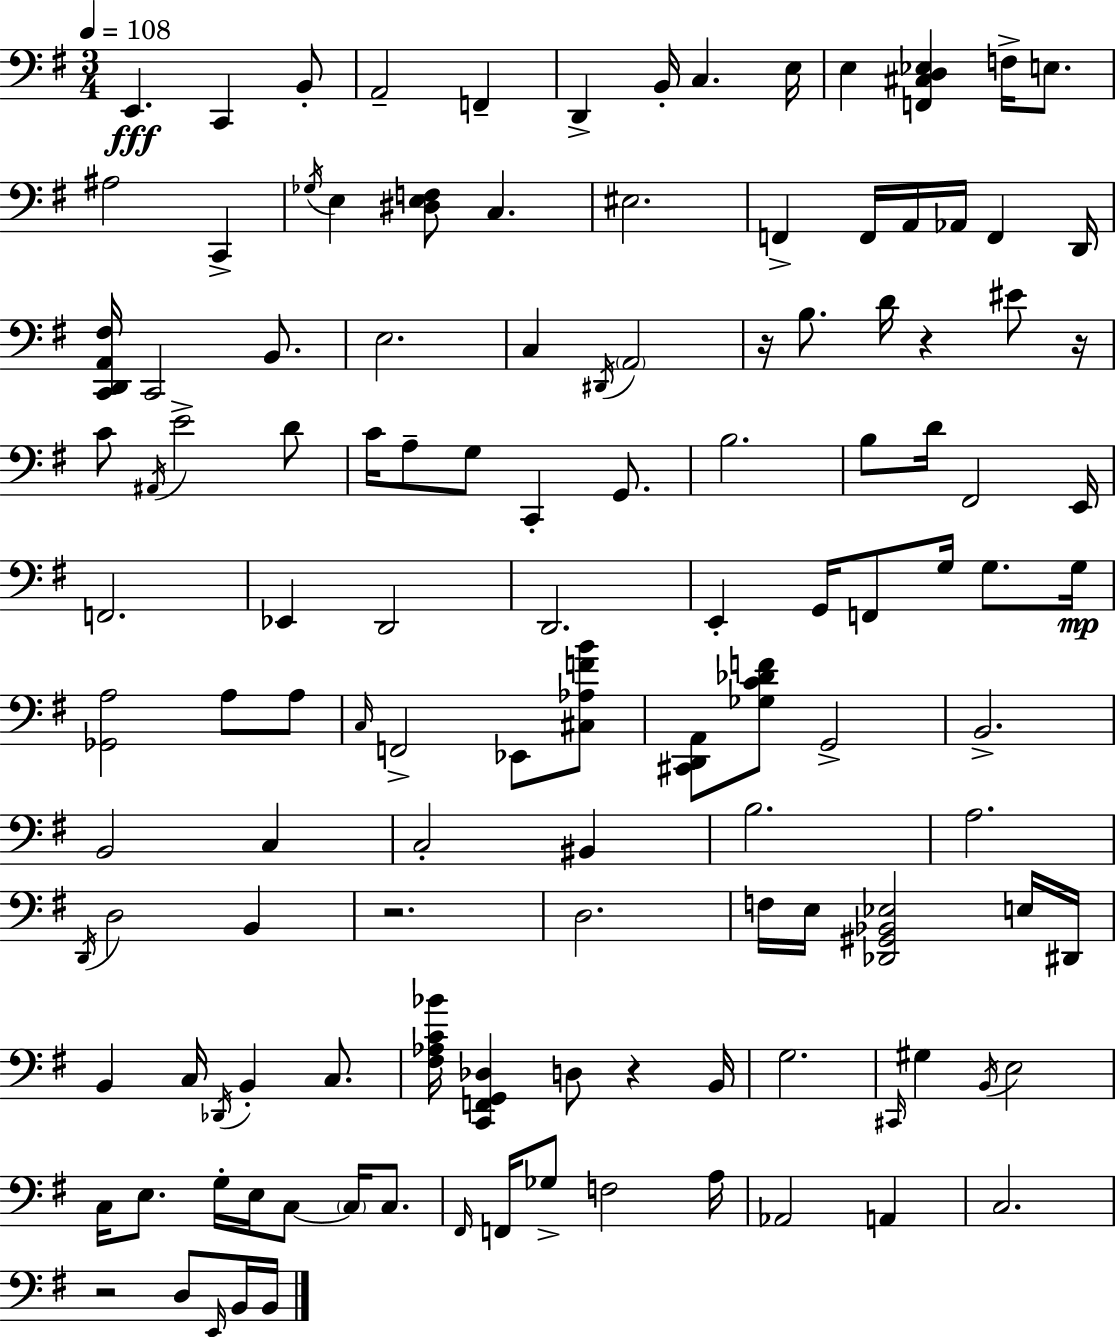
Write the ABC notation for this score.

X:1
T:
M:3/4
L:1/8
Q:1/4=108
K:G clef=bass
!fff!E,,3 C,,2 .B,, | !tenuto!A,,4 !tenuto!=F,,2 | !accent!D,,2 .B,,/2 C,3 E,/2 | E,2 [=F,,^C,D,_E,]2 !accent!=F,/2 =E,3/2 |
^A,4 !accent!C,,2 | {/_G,/2} E,2 [^D,E,=F,] C,3 | ^E,6 | !accent!=F,,2 =F,,/2 A,,/2 _A,,/2 =F,,2 D,,/2 |
[C,,D,,A,,F,]/2 C,,4 B,,3/2 | E,6 | C,2 {/^D,,/2} A,,4 | z/2 B,3/2 D/2 z2 ^E z/2 |
C {/^A,,/2} !accent!E4 D | C/2 !tenuto!A, G, .C,,2 G,,3/2 | B,6 | B, D/2 F,,4 E,,/2 |
=F,,6 | _E,,2 D,,4 | D,,6 | .E,,2 G,,/2 =F,, G,/2 G,3/2 !mp!G,/2 |
[_G,,A,]4 A, A, | {C,/2} !accent!=F,,4 _E,, [^C,_A,=FB] | [^C,,D,,A,,] [_G,=C_D=F] !accent!=G,,4 | !accent!B,,6 |
B,,4 C,2 | .C,4 ^B,,2 | B,6 | A,6 |
{/D,,/2} D,4 B,,2 | z6 | D,6 | =F,/2 E,/2 [_D,,^G,,_B,,_E,]4 =E,/2 ^D,,/2 |
B,,2 C,/2 {/_D,,/2} .B,,2 C,3/2 | [F,_A,C_B]/2 [C,,=F,,G,,_D,]2 =D, z2 =B,,/2 | G,6 | {^C,,/2} ^G,2 {/B,,/2} E,4 |
C,/2 E,3/2 .G,/2 E,/2 C,- C,/2 C,3/2 | {F,,/2} =F,,/2 !accent!_G, =F,4 A,/2 | _A,,4 =A,,2 | C,6 |
z4 D, {E,,/2} B,,/2 B,,/2 |]